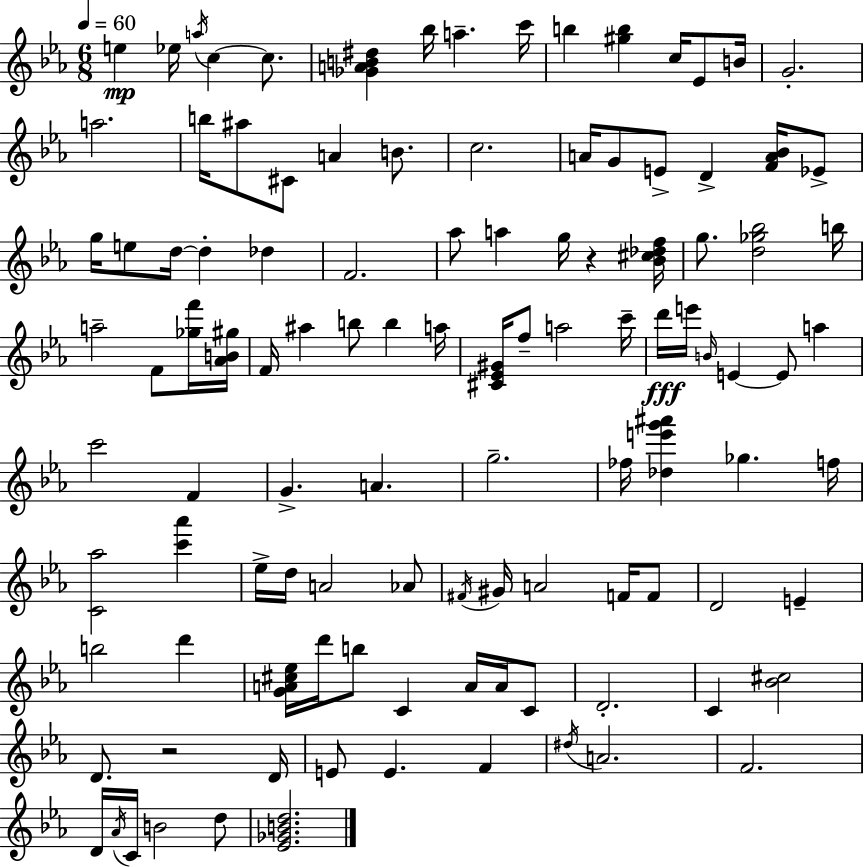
X:1
T:
M:6/8
L:1/8
Q:1/4=60
K:Cm
!mp!=e2 _e/2 {/=a/2} c2- c3/2 | [_G=A=B^d]2 _b/2 !tenuto!=a3 c'/2 | =b2 [^g=b]2 c/2 E =B/2 | .G6 |
=a6 | =b/2 ^a ^C =A2 =B3/2 | c6 | =A/2 G !accent!=E !accent!D2 [F=AB]/2 !accent!_E |
g/2 =e d/2- .d2 _d2 | F6 | a =a2 g/2 z2 [B^c_df]/2 | g3/2 [d_gb]4 =b/2 |
!tenuto!=a4 F [_gf']/2 [_A=B^g]/2 | F/2 ^a2 =b =b2 =a/2 | [^CE^G]/2 !tenuto!f =a4 !tenuto!=c'/2 | !fff!d'/2 =e'/2 {=B/2} =E2- =E =a2 |
c'4 F2 | !accent!G3 =A3 | !tenuto!g6 | _f/2 [_d=e'g'^a']2 _g3 =f/2 |
[Ca]4 [c'a']2 | !accent!e/2 d/2 =A4 _A | {/^F/2} ^G/2 =A4 =F/2 =F | D4 !tenuto!=E2 |
=b4 d'2 | [G=A^ce]/2 d'/2 =b =C2 =A/2 =A/2 =C | .D6 | C2 [B^c]4 |
D3/2 z4 D/2 | =E =E3 F2 | {/^d/2} =A6 | F6 |
D/2 {/A/2} C/2 =B4 d | [E_G=Bd]6 |]